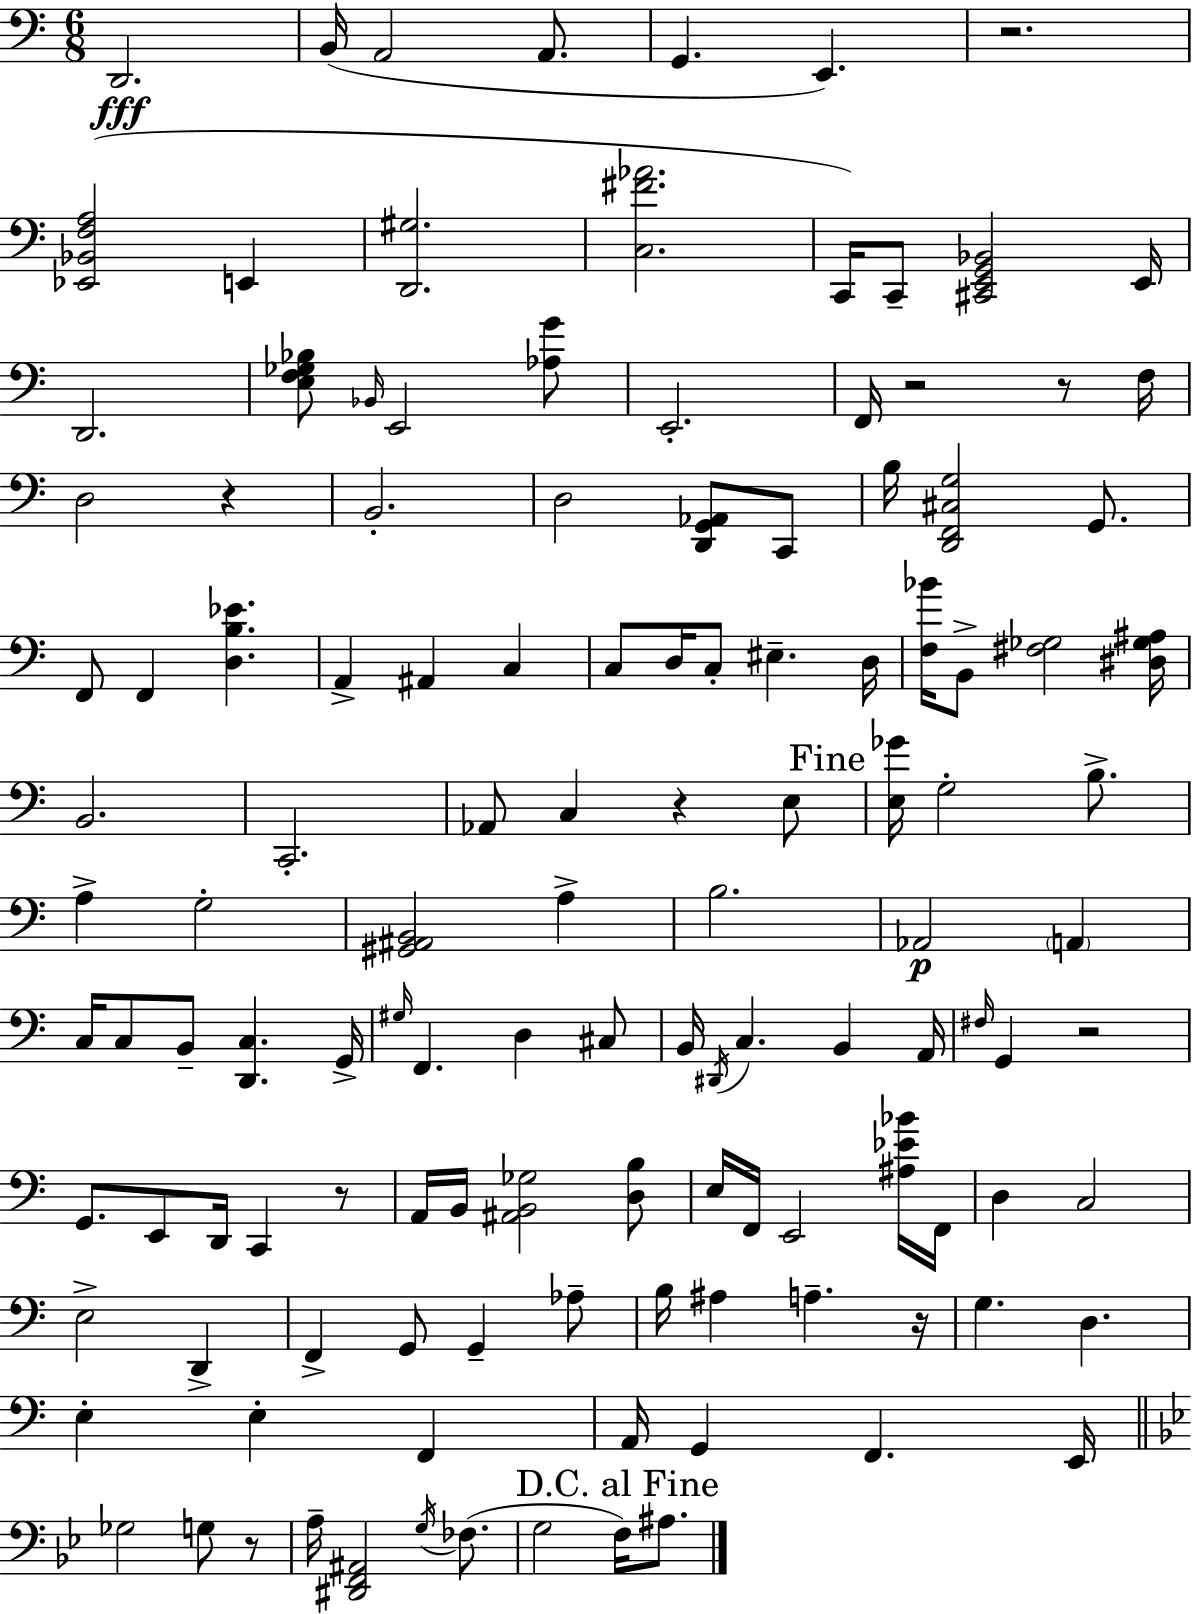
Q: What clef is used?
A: bass